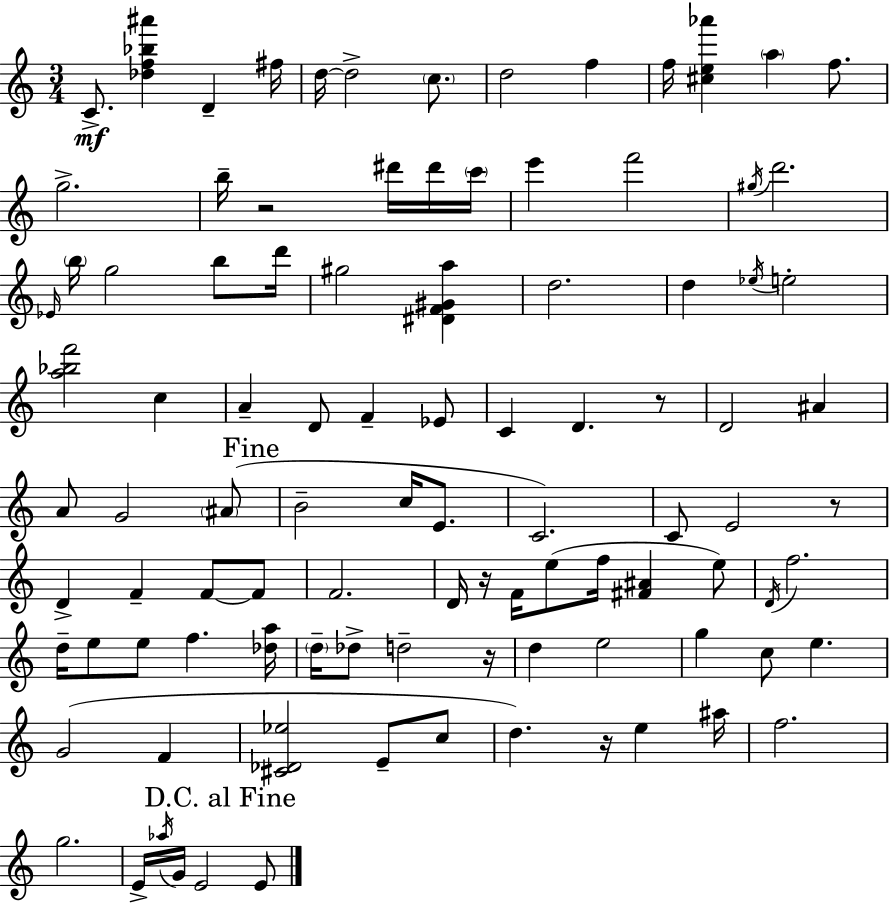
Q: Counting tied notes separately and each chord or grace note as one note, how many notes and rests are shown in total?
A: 99